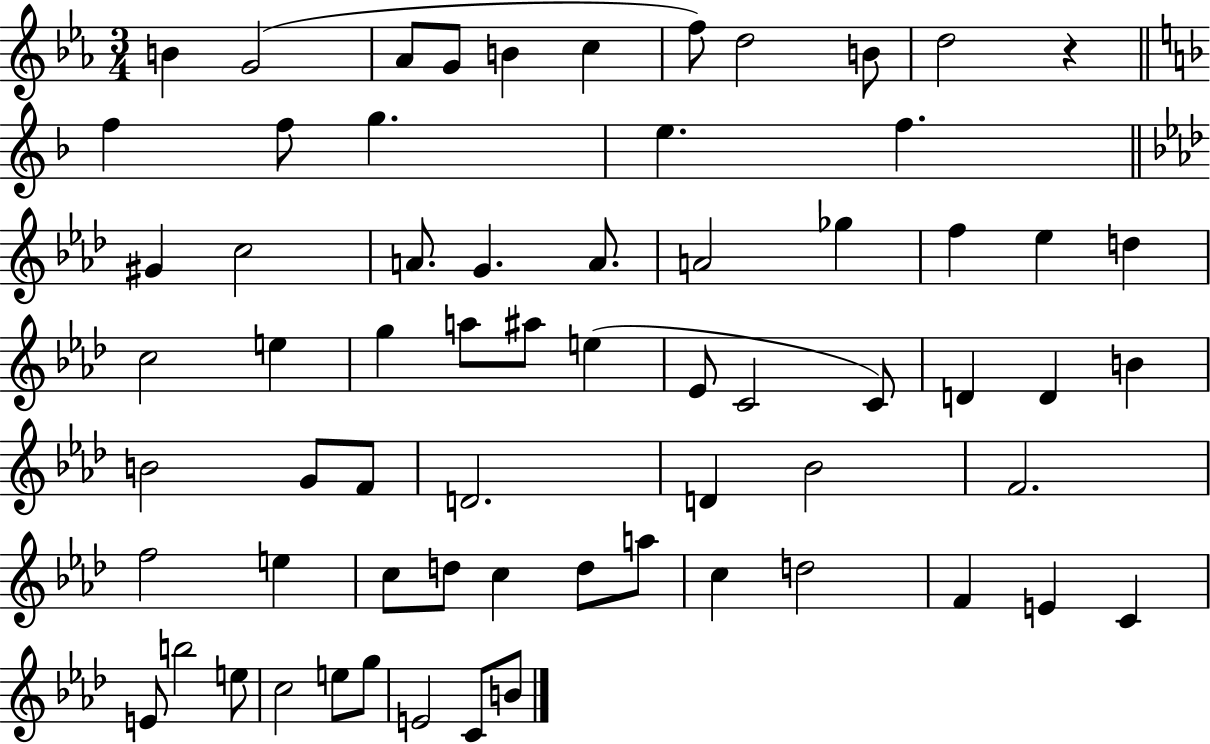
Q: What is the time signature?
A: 3/4